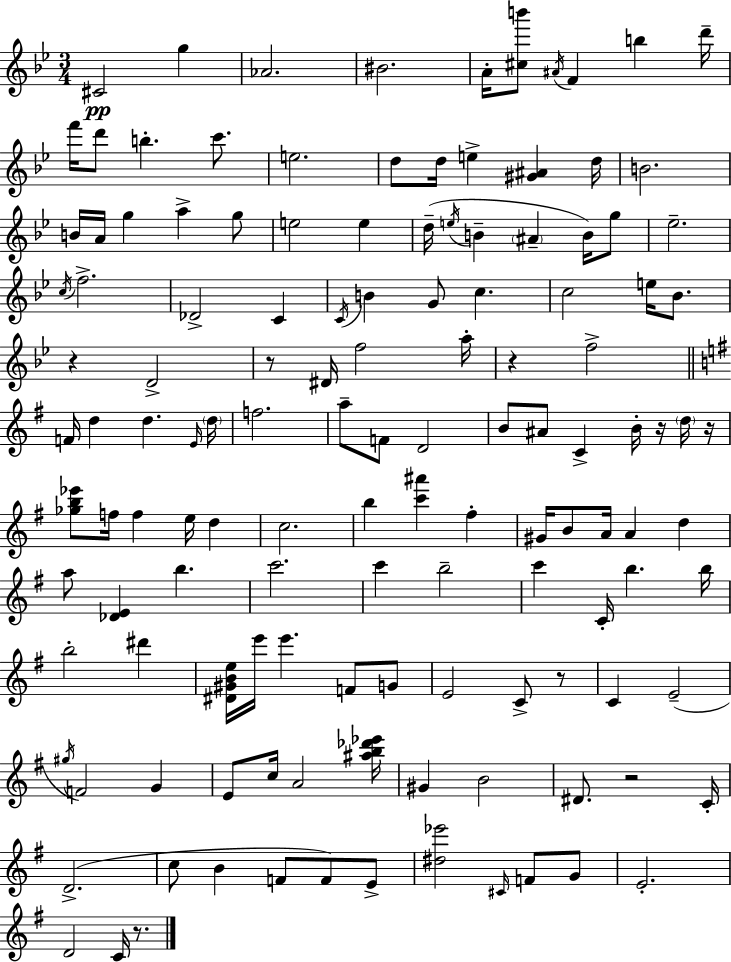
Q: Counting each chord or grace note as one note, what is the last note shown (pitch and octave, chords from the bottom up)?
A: C4